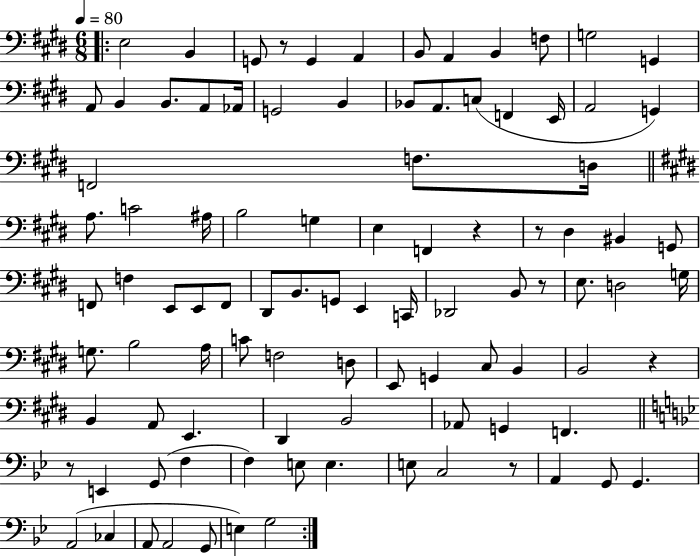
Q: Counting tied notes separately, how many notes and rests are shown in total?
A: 97